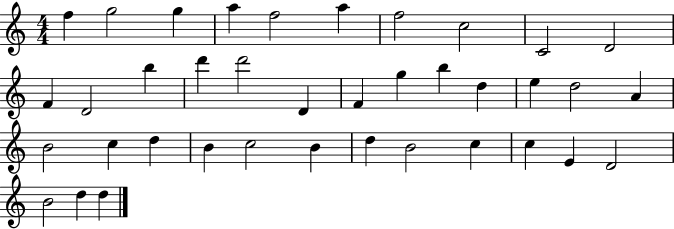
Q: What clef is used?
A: treble